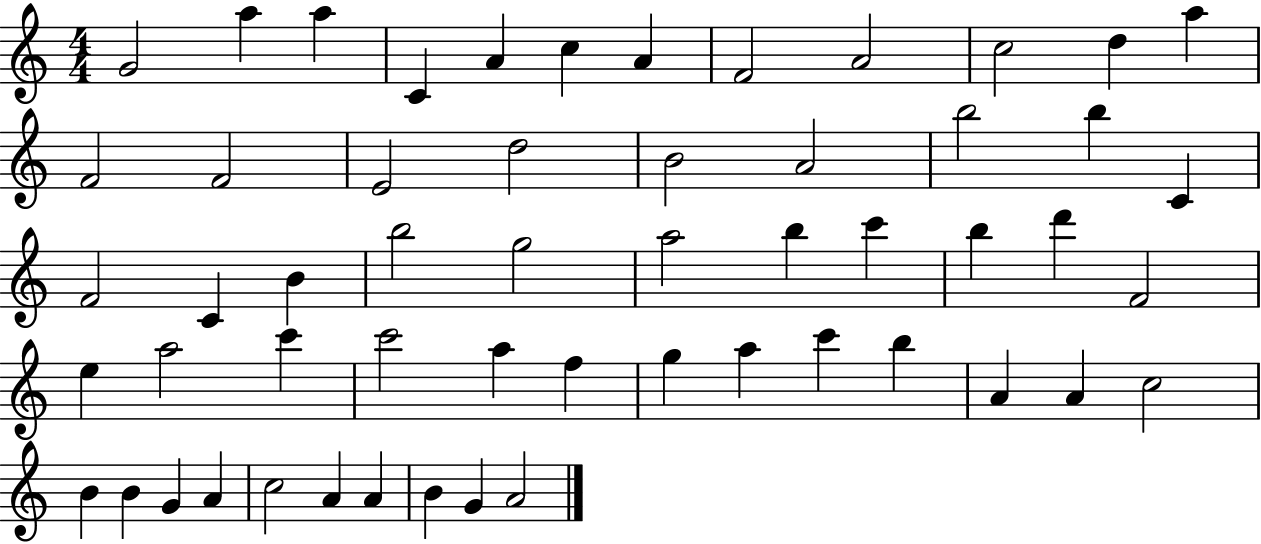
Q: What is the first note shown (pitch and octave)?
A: G4